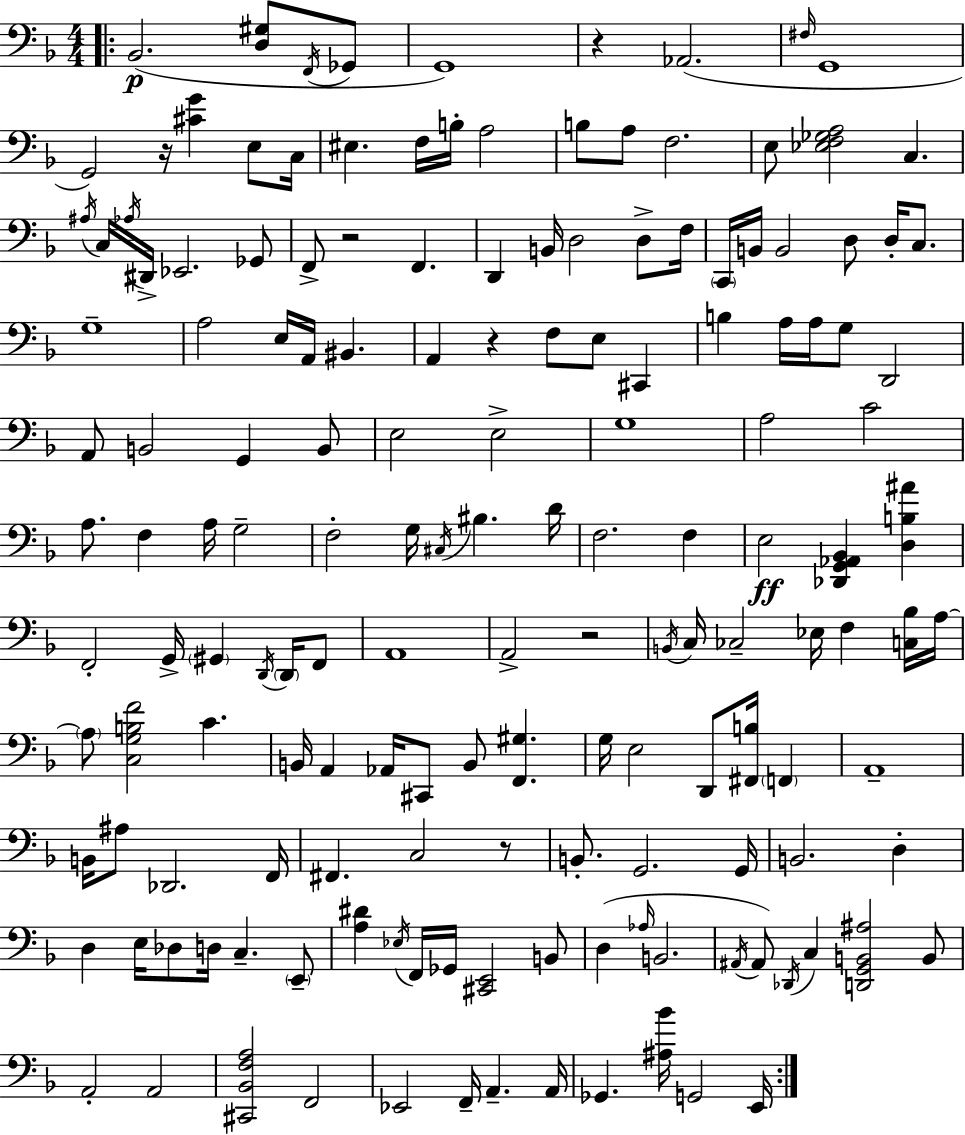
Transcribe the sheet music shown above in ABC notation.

X:1
T:
M:4/4
L:1/8
K:Dm clef=bass
|: (!p!B,,6 [D,^G,] {/F,,/2} _G,, | G,,8) | z2 (_A,,6 | {^F,/2} G,,8 |
G,,4) z/2 [^CG]2 E, =C,/2 | ^E,3 F,/2 .=B,/2 A,4 | =B, A, F,6 | E, [_E,F,_G,A,]4 C,3 |
{/^A,/2} C,/2 {/_A,/2} !accent!^D,,/2 _E,,6 _G,, | !accent!F,, z4 F,,3 | D,,2 =B,,/2 D,4 !accent!D, F,/2 | C,,/2 =B,,/2 =B,,4 D, .D,/2 C,3/2 |
!tenuto!G,8 | A,4 E,/2 A,,/2 ^B,,3 | A,,2 z2 F, E, ^C,,2 | =B,2 A,/2 A,/2 G, D,,4 |
A,, =B,,4 G,,2 =B,, | E,4 !accent!E,4 | G,8 | A,4 C4 |
A,3/2 F,2 A,/2 !tenuto!G,4 | .F,4 G,/2 {/^C,/2} ^B,3 D/2 | F,6 F,2 | !ff!E,4 [_D,,G,,_A,,B,,]2 [=D,=B,^A]2 |
.F,,4 !accent!G,,/2 ^G,,2 {/D,,/2} D,,/2 F,, | A,,8 | !accent!A,,4 z4 | {/=B,,/2} C,/2 !tenuto!_C,4 _E,/2 F,2 [=C,_B,]/2 A,/2- |
A, [C,G,=B,F]4 C3 | =B,,/2 A,,2 _A,,/2 ^C,, =B,, [F,,^G,]3 | G,/2 E,4 D,, [^F,,=B,]/2 =F,,2 | !tenuto!A,,8 |
=B,,/2 ^A, _D,,6 F,,/2 | ^F,,3 C,4 z | .=B,,3/2 G,,6 G,,/2 | =B,,6 .D,2 |
D,2 E,/2 _D, =D,/2 !tenuto!C,3 !tenuto!E,, | [A,^D]2 {/_E,/2} F,,/2 _G,,/2 [^C,,=E,,]4 =B,, | (D,2 {_A,/2} =B,,6 | {/^A,,/2} ^A,,) {/_D,,/2} C,2 [=D,,G,,=B,,^A,]4 =B,, |
.A,,4 A,,4 | [^C,,B,,F,A,]4 F,,4 | _E,,4 !tenuto!F,,/2 !tenuto!A,,3 A,,/2 | _G,,3 [^A,B]/2 =G,,4 E,,/2 :|